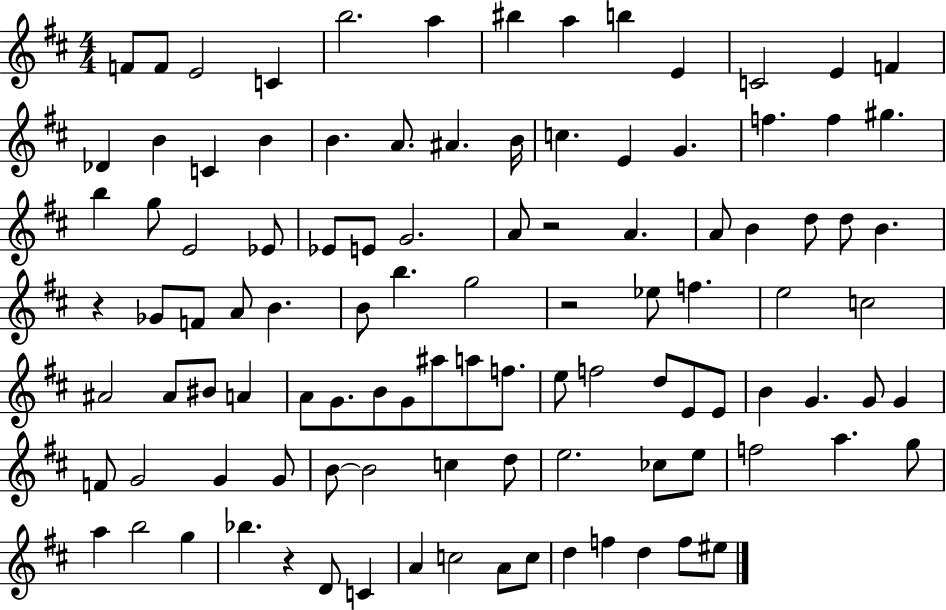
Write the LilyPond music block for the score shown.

{
  \clef treble
  \numericTimeSignature
  \time 4/4
  \key d \major
  f'8 f'8 e'2 c'4 | b''2. a''4 | bis''4 a''4 b''4 e'4 | c'2 e'4 f'4 | \break des'4 b'4 c'4 b'4 | b'4. a'8. ais'4. b'16 | c''4. e'4 g'4. | f''4. f''4 gis''4. | \break b''4 g''8 e'2 ees'8 | ees'8 e'8 g'2. | a'8 r2 a'4. | a'8 b'4 d''8 d''8 b'4. | \break r4 ges'8 f'8 a'8 b'4. | b'8 b''4. g''2 | r2 ees''8 f''4. | e''2 c''2 | \break ais'2 ais'8 bis'8 a'4 | a'8 g'8. b'8 g'8 ais''8 a''8 f''8. | e''8 f''2 d''8 e'8 e'8 | b'4 g'4. g'8 g'4 | \break f'8 g'2 g'4 g'8 | b'8~ b'2 c''4 d''8 | e''2. ces''8 e''8 | f''2 a''4. g''8 | \break a''4 b''2 g''4 | bes''4. r4 d'8 c'4 | a'4 c''2 a'8 c''8 | d''4 f''4 d''4 f''8 eis''8 | \break \bar "|."
}